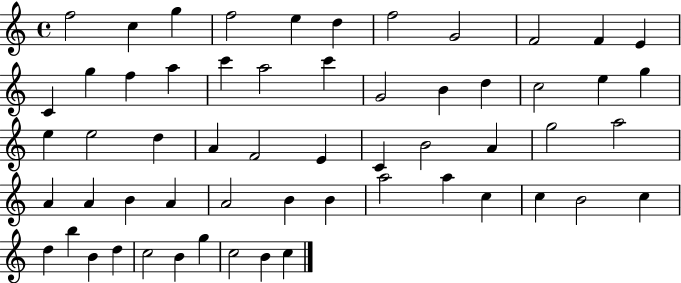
{
  \clef treble
  \time 4/4
  \defaultTimeSignature
  \key c \major
  f''2 c''4 g''4 | f''2 e''4 d''4 | f''2 g'2 | f'2 f'4 e'4 | \break c'4 g''4 f''4 a''4 | c'''4 a''2 c'''4 | g'2 b'4 d''4 | c''2 e''4 g''4 | \break e''4 e''2 d''4 | a'4 f'2 e'4 | c'4 b'2 a'4 | g''2 a''2 | \break a'4 a'4 b'4 a'4 | a'2 b'4 b'4 | a''2 a''4 c''4 | c''4 b'2 c''4 | \break d''4 b''4 b'4 d''4 | c''2 b'4 g''4 | c''2 b'4 c''4 | \bar "|."
}